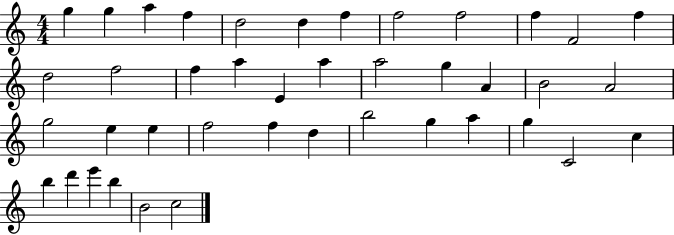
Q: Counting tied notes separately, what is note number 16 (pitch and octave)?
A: A5